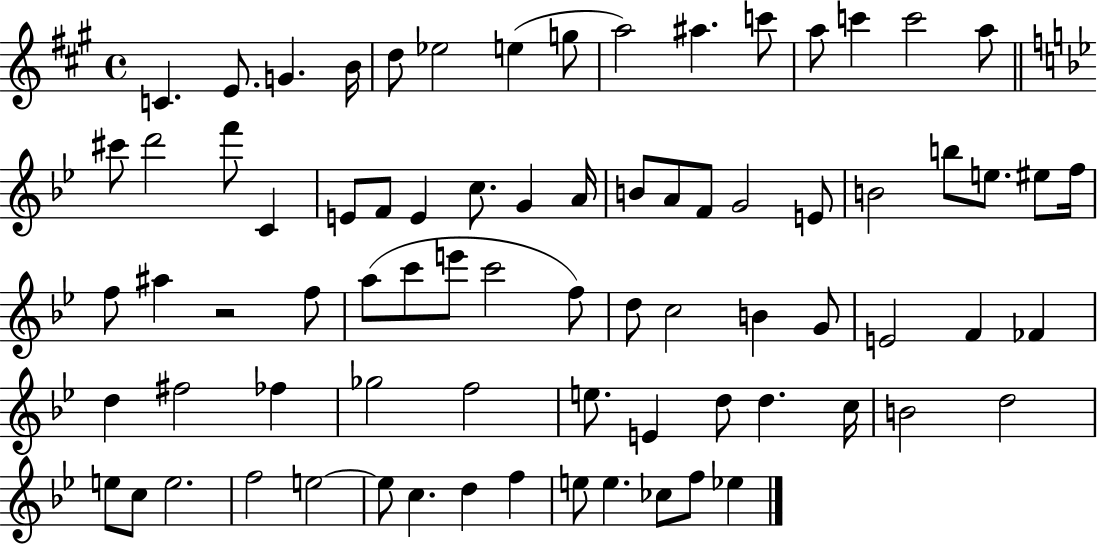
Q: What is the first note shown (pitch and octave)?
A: C4